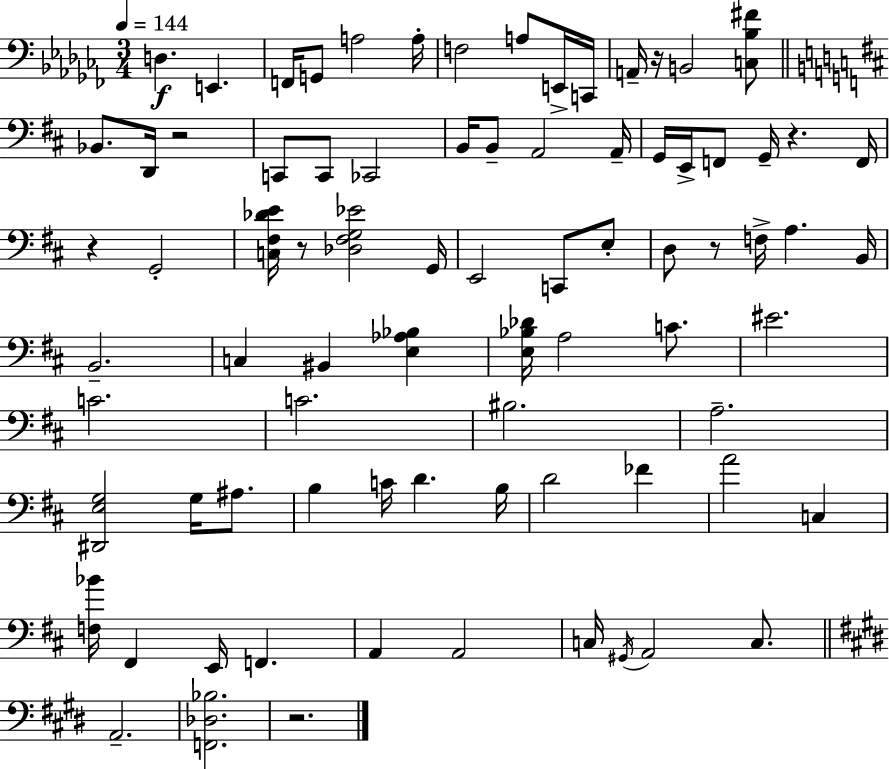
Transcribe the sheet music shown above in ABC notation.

X:1
T:
M:3/4
L:1/8
Q:1/4=144
K:Abm clef=bass
!f!=D,3 =E,,3 | =F,,/2 =G,, =A,4 .=A,/2 | =F,4 =A, !accent!=E,,/2 =C,,/2 | !tenuto!=A,,/2 z/2 =B,,4 [=C,_B,^F] ||
K:D clef=bass
_B,,3/2 D,,/2 z4 | =C,, =C,, _C,,4 | B,,/2 !tenuto!B,, A,,4 !tenuto!A,,/2 | G,,/2 !accent!E,,/2 =F,, !tenuto!G,,/2 z3 =F,,/2 |
z2 .G,,4 | [=C,F,_DE]/2 z [_D,F,G,_E]4 G,,/2 | E,,4 =C,, .E, | D, z !accent!=F,/2 A,3 B,,/2 |
!tenuto!B,,6 | =C,2 ^B,,2 [E,_A,_B,]2 | [E,_B,_D]/2 A,4 =C3/2 | ^E6 |
=C6 | =C6 | ^B,6 | !tenuto!A,6 |
[^D,,E,G,]4 G,/2 ^A,3/2 | B,2 =C/2 D3 B,/2 | D4 _F2 | A4 =C,2 |
[=F,_B]/2 ^F,,2 E,,/2 =F,,3 | A,,2 A,,4 | =C,/2 {/^G,,/2} A,,4 =C,3/2 ||
K:E clef=bass
!tenuto!A,,6 | [=F,,_D,_B,]6 | z6 |]